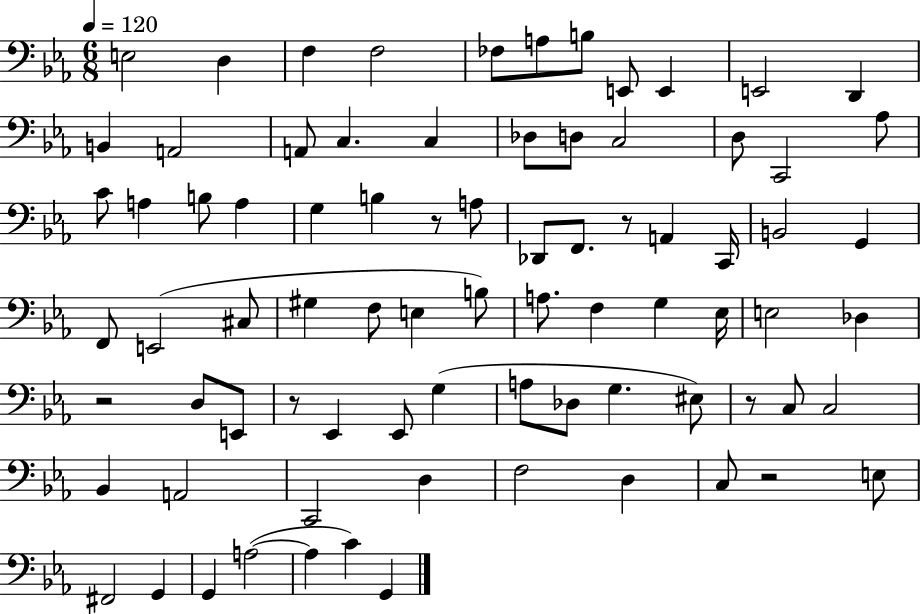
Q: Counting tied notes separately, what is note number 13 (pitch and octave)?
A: A2